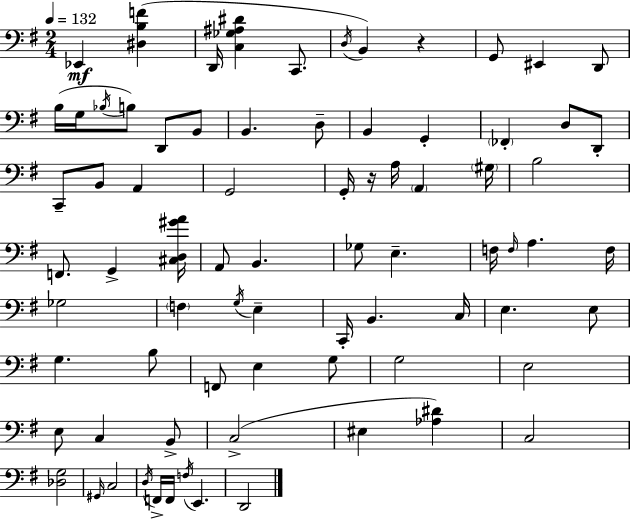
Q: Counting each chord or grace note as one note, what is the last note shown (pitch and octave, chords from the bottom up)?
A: D2